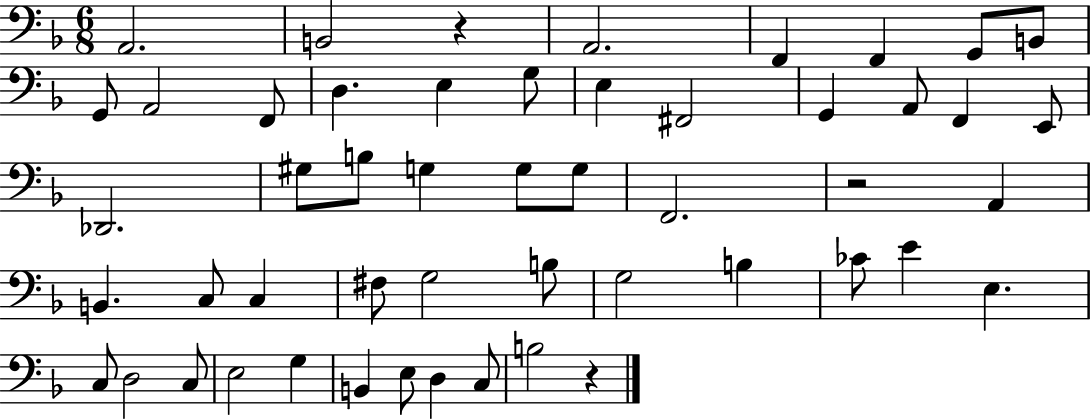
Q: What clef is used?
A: bass